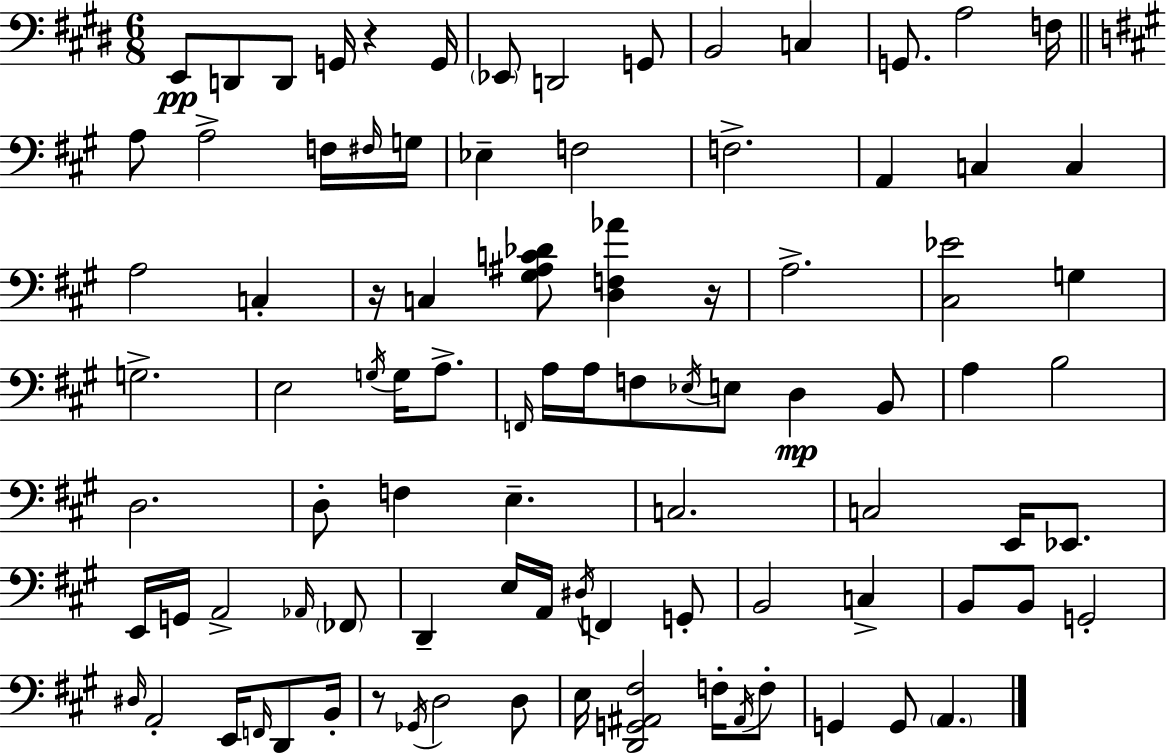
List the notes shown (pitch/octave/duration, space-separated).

E2/e D2/e D2/e G2/s R/q G2/s Eb2/e D2/h G2/e B2/h C3/q G2/e. A3/h F3/s A3/e A3/h F3/s {F#3/s} G3/s Eb3/q F3/h F3/h. A2/q C3/q C3/q A3/h C3/q R/s C3/q [G#3,A#3,C4,Db4]/e [D3,F3,Ab4]/q R/s A3/h. [C#3,Eb4]/h G3/q G3/h. E3/h {G3/s} G3/s A3/e. {F2/s} A3/s A3/s F3/e {Eb3/s} E3/e D3/q B2/e A3/q B3/h D3/h. D3/e F3/q E3/q. C3/h. C3/h E2/s Eb2/e. E2/s G2/s A2/h {Ab2/s} Fb2/e D2/q E3/s A2/s {D#3/s} F2/q G2/e B2/h C3/q B2/e B2/e G2/h {D#3/s} A2/h E2/s {F2/s} D2/e B2/s R/e {Gb2/s} D3/h D3/e E3/s [D2,G2,A#2,F#3]/h F3/s {A#2/s} F3/e G2/q G2/e A2/q.